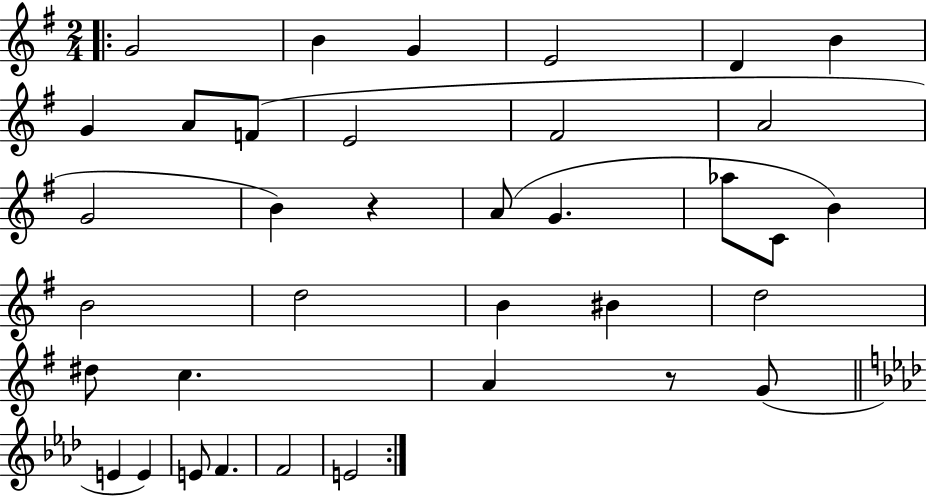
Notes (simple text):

G4/h B4/q G4/q E4/h D4/q B4/q G4/q A4/e F4/e E4/h F#4/h A4/h G4/h B4/q R/q A4/e G4/q. Ab5/e C4/e B4/q B4/h D5/h B4/q B#4/q D5/h D#5/e C5/q. A4/q R/e G4/e E4/q E4/q E4/e F4/q. F4/h E4/h